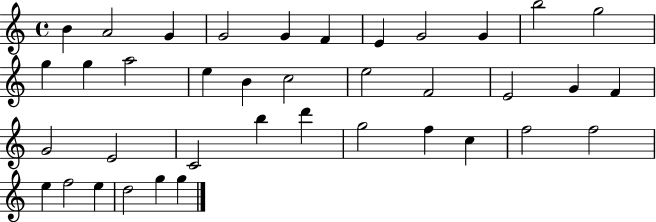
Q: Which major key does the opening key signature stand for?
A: C major